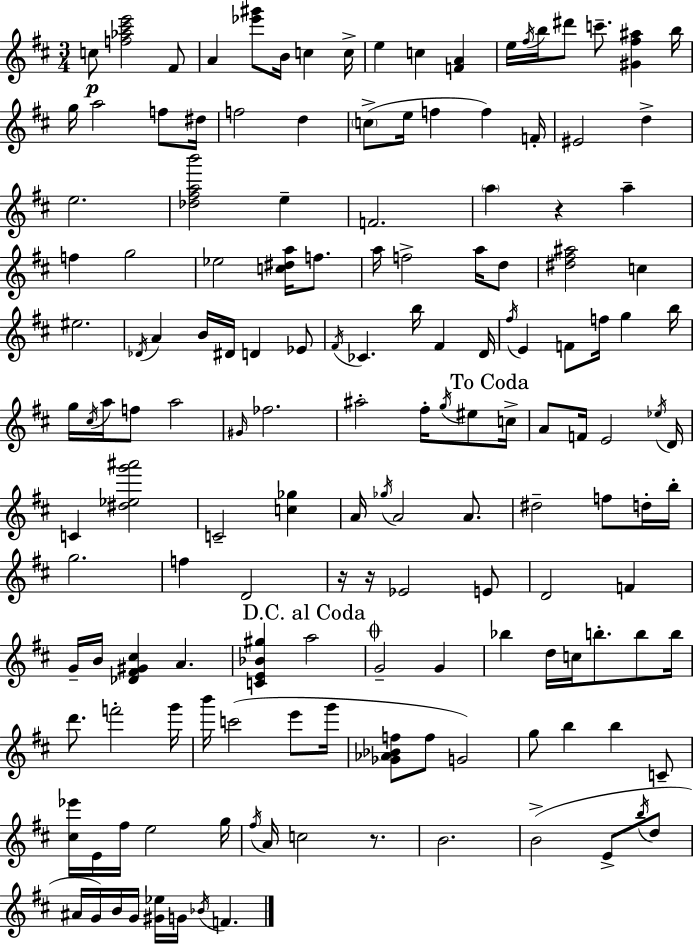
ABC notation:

X:1
T:
M:3/4
L:1/8
K:D
!p!=c [=f_a^c'e']4 ^F | A2 [_e'^g'] B/2 =c2 !accent!=c/2 | e2 =c2 [=FA]2 | e/2 {/f/2} b/2 ^d' !tenuto!=c'3/2 [^Gf^a]2 b/2 |
g/2 a4 =f ^d/2 | =f4 d2 | (!accent!=c e/2 =f2 =f2) .=F/2 | ^E4 !accent!d2 |
e6 | [_dfab']4 !tenuto!e2 | =F6 | a2 z2 !tenuto!a2 |
=f2 g4 | _e4 [=c^da]/2 =f3/2 | a/2 !accent!=f4 a/2 d | [^df^a]4 =c2 |
^e6 | {/_D/2} A2 B/2 ^D/2 =D2 _E | {/F/2} _C3 b/2 F2 D/2 | {/f/2} E2 =F =f/2 g2 b/2 |
g/2 {/c/2} a/2 =f a4 | {^G/2} _f6 | .^a4 .f/2 {/g/2} ^e !accent!=c/2 "^To Coda"| A =F/2 E4 {/_e/2} D/2 |
=C2 [^d_eg'^a']4 | !tenuto!=C4 [=c_g]2 | A/2 {/_g/2} A4 A3/2 | !tenuto!^d4 =f .=d/2 .b/2 |
g6 | =f2 D4 | z/2 z/2 _E4 =E | D4 =F2 |
!tenuto!G/2 B/2 [_DF^Gc]2 A3 | [=CE_B^g]2 a4 "^D.C. al Coda"| !coda!!tenuto!G4 G2 | _b2 d/2 =c/2 .=b3/2 =b =b/2 |
d'3/2 .=f'4 g'/2 | b'/2 (=c'4 e' g'/2 | [_G_A_B=f] =f =G4) | g b2 b2 !tenuto!=C |
[c_e']/2 =E/2 f/2 =e4 g/2 | {/f/2} A/2 =c4 z3/2 | B6 | (!accent!B4 !accent!E {/b/2} d |
^A/2 G/2) B/2 G/2 [^G_e]/2 =G/2 {/_B/2} =F3 |]